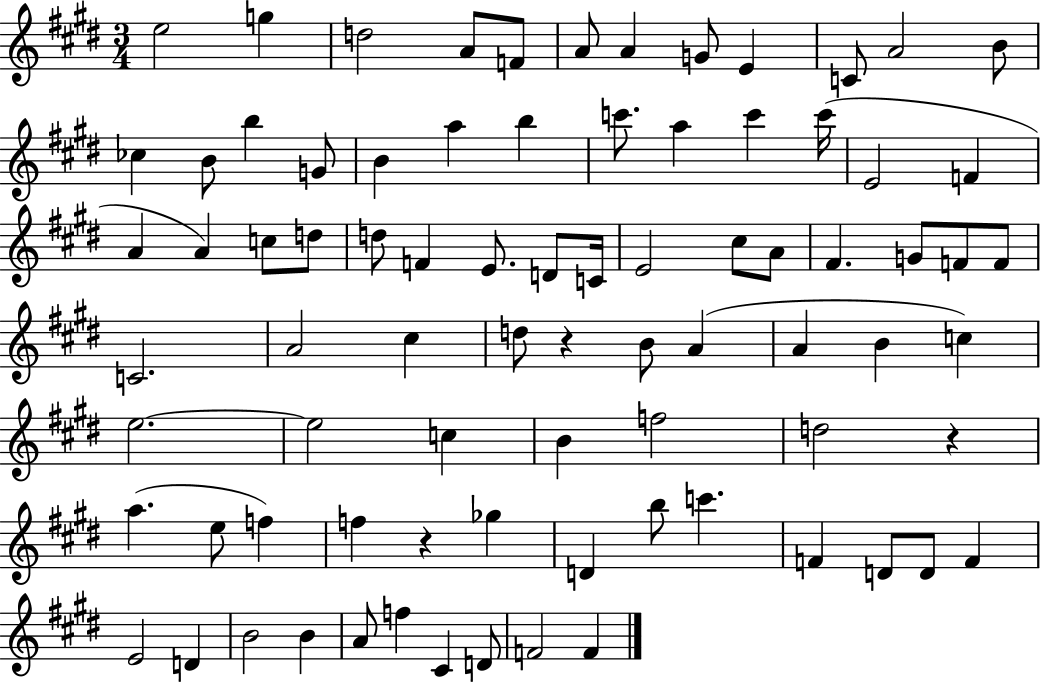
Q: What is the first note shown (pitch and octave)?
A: E5